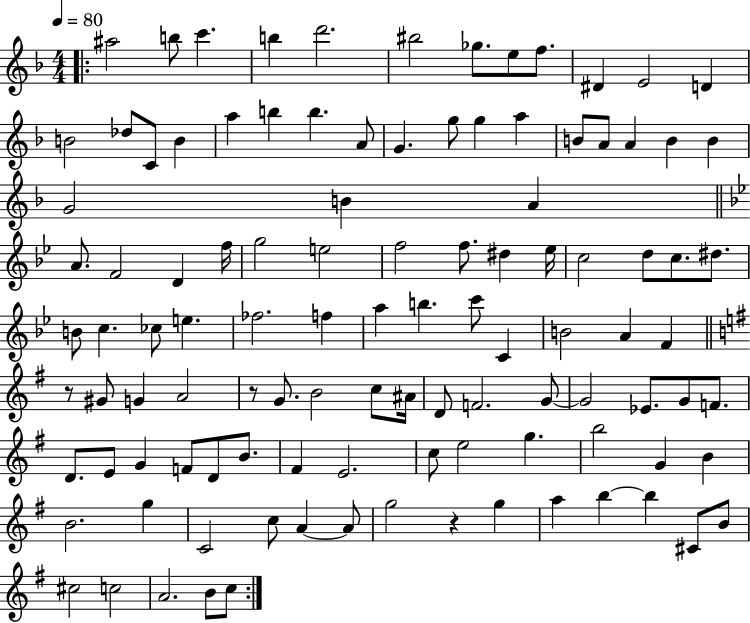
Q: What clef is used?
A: treble